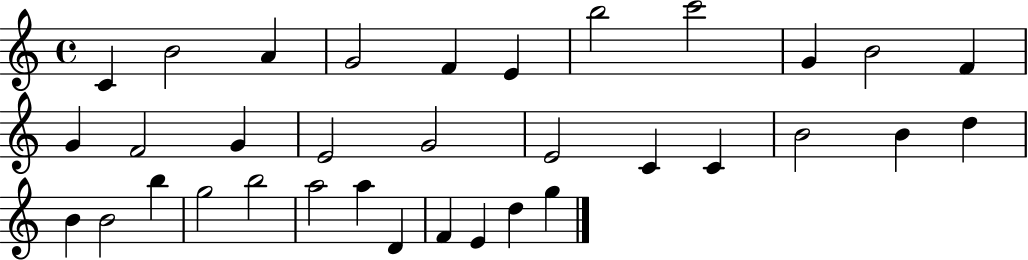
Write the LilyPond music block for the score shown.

{
  \clef treble
  \time 4/4
  \defaultTimeSignature
  \key c \major
  c'4 b'2 a'4 | g'2 f'4 e'4 | b''2 c'''2 | g'4 b'2 f'4 | \break g'4 f'2 g'4 | e'2 g'2 | e'2 c'4 c'4 | b'2 b'4 d''4 | \break b'4 b'2 b''4 | g''2 b''2 | a''2 a''4 d'4 | f'4 e'4 d''4 g''4 | \break \bar "|."
}